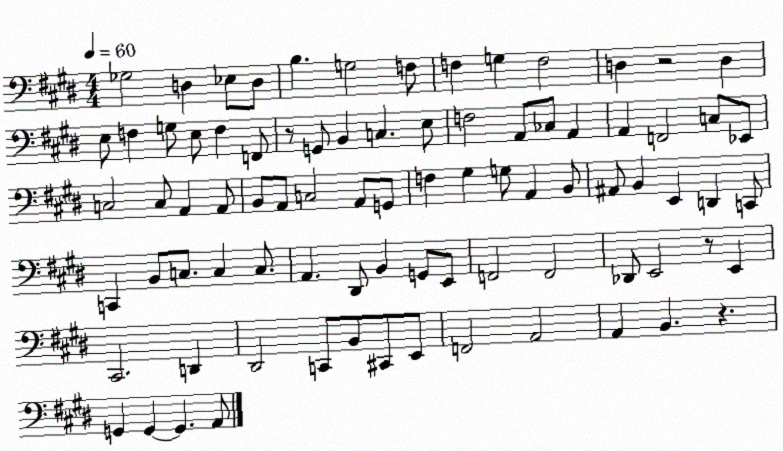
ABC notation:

X:1
T:
M:4/4
L:1/8
Q:1/4=60
K:E clef=bass
_G,4 =D,2 _E, =D, | B,3 =G,4 =F, | =F,2 =G,2 =F,4 | =D,2 z4 =D,2 |
E, =F,2 =G, E, =F,2 =F,, | z =G,, B,,2 =C,3 E, | =F,4 A,, _C, A,,2 | A,,2 =F,,4 =C, _E,, |
=C,4 =C, A,,2 A,, | B,, A,, =C,4 A,, =G,, | =F,2 G,2 =G, A,,2 B,, | ^A,, B,,2 E,,2 =D,,2 =C,, |
=C,,2 B,, =C,3/2 =C,2 =C,3/2 | A,,3 D,, B,,2 =G,, E,, | =F,,4 =F,,4 | _D,, E,,4 z E,,2 |
C,,6 =D,,2 | D,,4 =C,, B,, ^C,, E,, | =F,,4 A,,4 | A,,2 B,,3 z3 |
=G,,2 =G,,2- =G,,3 A,, |]